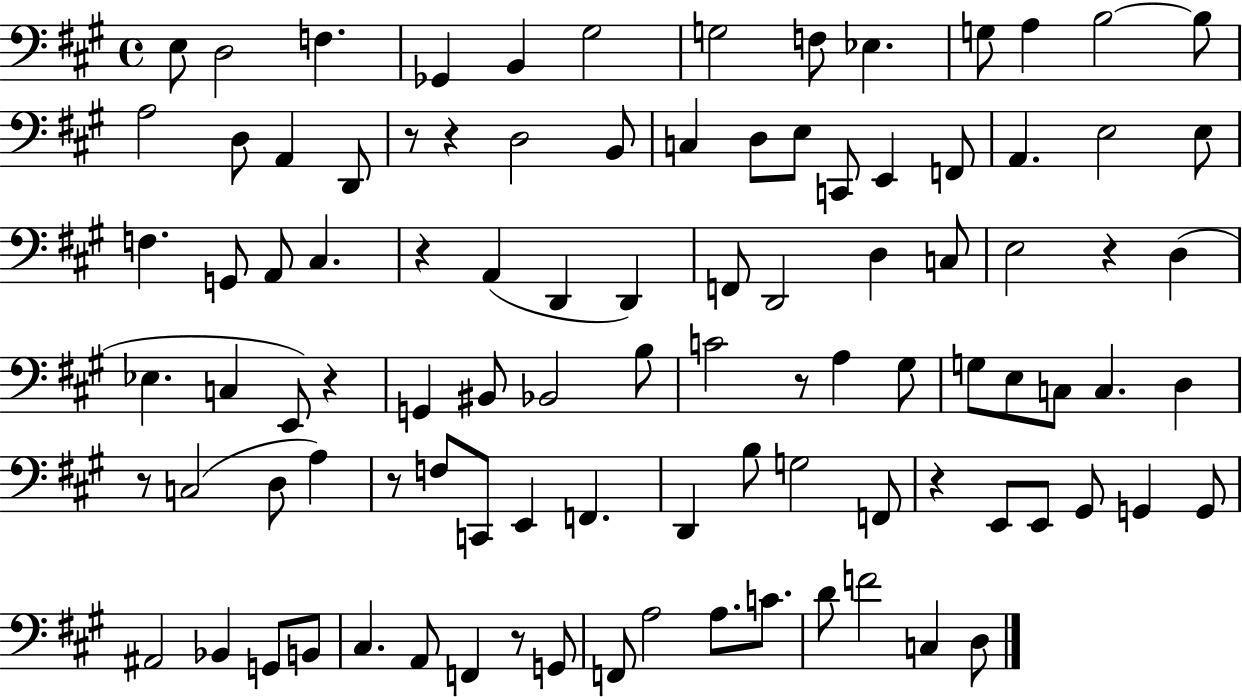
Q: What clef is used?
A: bass